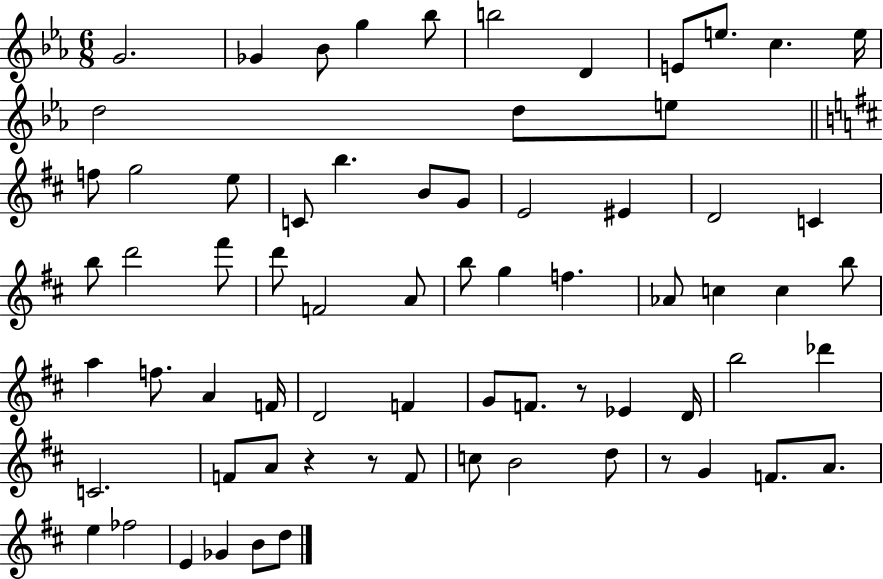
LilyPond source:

{
  \clef treble
  \numericTimeSignature
  \time 6/8
  \key ees \major
  g'2. | ges'4 bes'8 g''4 bes''8 | b''2 d'4 | e'8 e''8. c''4. e''16 | \break d''2 d''8 e''8 | \bar "||" \break \key b \minor f''8 g''2 e''8 | c'8 b''4. b'8 g'8 | e'2 eis'4 | d'2 c'4 | \break b''8 d'''2 fis'''8 | d'''8 f'2 a'8 | b''8 g''4 f''4. | aes'8 c''4 c''4 b''8 | \break a''4 f''8. a'4 f'16 | d'2 f'4 | g'8 f'8. r8 ees'4 d'16 | b''2 des'''4 | \break c'2. | f'8 a'8 r4 r8 f'8 | c''8 b'2 d''8 | r8 g'4 f'8. a'8. | \break e''4 fes''2 | e'4 ges'4 b'8 d''8 | \bar "|."
}